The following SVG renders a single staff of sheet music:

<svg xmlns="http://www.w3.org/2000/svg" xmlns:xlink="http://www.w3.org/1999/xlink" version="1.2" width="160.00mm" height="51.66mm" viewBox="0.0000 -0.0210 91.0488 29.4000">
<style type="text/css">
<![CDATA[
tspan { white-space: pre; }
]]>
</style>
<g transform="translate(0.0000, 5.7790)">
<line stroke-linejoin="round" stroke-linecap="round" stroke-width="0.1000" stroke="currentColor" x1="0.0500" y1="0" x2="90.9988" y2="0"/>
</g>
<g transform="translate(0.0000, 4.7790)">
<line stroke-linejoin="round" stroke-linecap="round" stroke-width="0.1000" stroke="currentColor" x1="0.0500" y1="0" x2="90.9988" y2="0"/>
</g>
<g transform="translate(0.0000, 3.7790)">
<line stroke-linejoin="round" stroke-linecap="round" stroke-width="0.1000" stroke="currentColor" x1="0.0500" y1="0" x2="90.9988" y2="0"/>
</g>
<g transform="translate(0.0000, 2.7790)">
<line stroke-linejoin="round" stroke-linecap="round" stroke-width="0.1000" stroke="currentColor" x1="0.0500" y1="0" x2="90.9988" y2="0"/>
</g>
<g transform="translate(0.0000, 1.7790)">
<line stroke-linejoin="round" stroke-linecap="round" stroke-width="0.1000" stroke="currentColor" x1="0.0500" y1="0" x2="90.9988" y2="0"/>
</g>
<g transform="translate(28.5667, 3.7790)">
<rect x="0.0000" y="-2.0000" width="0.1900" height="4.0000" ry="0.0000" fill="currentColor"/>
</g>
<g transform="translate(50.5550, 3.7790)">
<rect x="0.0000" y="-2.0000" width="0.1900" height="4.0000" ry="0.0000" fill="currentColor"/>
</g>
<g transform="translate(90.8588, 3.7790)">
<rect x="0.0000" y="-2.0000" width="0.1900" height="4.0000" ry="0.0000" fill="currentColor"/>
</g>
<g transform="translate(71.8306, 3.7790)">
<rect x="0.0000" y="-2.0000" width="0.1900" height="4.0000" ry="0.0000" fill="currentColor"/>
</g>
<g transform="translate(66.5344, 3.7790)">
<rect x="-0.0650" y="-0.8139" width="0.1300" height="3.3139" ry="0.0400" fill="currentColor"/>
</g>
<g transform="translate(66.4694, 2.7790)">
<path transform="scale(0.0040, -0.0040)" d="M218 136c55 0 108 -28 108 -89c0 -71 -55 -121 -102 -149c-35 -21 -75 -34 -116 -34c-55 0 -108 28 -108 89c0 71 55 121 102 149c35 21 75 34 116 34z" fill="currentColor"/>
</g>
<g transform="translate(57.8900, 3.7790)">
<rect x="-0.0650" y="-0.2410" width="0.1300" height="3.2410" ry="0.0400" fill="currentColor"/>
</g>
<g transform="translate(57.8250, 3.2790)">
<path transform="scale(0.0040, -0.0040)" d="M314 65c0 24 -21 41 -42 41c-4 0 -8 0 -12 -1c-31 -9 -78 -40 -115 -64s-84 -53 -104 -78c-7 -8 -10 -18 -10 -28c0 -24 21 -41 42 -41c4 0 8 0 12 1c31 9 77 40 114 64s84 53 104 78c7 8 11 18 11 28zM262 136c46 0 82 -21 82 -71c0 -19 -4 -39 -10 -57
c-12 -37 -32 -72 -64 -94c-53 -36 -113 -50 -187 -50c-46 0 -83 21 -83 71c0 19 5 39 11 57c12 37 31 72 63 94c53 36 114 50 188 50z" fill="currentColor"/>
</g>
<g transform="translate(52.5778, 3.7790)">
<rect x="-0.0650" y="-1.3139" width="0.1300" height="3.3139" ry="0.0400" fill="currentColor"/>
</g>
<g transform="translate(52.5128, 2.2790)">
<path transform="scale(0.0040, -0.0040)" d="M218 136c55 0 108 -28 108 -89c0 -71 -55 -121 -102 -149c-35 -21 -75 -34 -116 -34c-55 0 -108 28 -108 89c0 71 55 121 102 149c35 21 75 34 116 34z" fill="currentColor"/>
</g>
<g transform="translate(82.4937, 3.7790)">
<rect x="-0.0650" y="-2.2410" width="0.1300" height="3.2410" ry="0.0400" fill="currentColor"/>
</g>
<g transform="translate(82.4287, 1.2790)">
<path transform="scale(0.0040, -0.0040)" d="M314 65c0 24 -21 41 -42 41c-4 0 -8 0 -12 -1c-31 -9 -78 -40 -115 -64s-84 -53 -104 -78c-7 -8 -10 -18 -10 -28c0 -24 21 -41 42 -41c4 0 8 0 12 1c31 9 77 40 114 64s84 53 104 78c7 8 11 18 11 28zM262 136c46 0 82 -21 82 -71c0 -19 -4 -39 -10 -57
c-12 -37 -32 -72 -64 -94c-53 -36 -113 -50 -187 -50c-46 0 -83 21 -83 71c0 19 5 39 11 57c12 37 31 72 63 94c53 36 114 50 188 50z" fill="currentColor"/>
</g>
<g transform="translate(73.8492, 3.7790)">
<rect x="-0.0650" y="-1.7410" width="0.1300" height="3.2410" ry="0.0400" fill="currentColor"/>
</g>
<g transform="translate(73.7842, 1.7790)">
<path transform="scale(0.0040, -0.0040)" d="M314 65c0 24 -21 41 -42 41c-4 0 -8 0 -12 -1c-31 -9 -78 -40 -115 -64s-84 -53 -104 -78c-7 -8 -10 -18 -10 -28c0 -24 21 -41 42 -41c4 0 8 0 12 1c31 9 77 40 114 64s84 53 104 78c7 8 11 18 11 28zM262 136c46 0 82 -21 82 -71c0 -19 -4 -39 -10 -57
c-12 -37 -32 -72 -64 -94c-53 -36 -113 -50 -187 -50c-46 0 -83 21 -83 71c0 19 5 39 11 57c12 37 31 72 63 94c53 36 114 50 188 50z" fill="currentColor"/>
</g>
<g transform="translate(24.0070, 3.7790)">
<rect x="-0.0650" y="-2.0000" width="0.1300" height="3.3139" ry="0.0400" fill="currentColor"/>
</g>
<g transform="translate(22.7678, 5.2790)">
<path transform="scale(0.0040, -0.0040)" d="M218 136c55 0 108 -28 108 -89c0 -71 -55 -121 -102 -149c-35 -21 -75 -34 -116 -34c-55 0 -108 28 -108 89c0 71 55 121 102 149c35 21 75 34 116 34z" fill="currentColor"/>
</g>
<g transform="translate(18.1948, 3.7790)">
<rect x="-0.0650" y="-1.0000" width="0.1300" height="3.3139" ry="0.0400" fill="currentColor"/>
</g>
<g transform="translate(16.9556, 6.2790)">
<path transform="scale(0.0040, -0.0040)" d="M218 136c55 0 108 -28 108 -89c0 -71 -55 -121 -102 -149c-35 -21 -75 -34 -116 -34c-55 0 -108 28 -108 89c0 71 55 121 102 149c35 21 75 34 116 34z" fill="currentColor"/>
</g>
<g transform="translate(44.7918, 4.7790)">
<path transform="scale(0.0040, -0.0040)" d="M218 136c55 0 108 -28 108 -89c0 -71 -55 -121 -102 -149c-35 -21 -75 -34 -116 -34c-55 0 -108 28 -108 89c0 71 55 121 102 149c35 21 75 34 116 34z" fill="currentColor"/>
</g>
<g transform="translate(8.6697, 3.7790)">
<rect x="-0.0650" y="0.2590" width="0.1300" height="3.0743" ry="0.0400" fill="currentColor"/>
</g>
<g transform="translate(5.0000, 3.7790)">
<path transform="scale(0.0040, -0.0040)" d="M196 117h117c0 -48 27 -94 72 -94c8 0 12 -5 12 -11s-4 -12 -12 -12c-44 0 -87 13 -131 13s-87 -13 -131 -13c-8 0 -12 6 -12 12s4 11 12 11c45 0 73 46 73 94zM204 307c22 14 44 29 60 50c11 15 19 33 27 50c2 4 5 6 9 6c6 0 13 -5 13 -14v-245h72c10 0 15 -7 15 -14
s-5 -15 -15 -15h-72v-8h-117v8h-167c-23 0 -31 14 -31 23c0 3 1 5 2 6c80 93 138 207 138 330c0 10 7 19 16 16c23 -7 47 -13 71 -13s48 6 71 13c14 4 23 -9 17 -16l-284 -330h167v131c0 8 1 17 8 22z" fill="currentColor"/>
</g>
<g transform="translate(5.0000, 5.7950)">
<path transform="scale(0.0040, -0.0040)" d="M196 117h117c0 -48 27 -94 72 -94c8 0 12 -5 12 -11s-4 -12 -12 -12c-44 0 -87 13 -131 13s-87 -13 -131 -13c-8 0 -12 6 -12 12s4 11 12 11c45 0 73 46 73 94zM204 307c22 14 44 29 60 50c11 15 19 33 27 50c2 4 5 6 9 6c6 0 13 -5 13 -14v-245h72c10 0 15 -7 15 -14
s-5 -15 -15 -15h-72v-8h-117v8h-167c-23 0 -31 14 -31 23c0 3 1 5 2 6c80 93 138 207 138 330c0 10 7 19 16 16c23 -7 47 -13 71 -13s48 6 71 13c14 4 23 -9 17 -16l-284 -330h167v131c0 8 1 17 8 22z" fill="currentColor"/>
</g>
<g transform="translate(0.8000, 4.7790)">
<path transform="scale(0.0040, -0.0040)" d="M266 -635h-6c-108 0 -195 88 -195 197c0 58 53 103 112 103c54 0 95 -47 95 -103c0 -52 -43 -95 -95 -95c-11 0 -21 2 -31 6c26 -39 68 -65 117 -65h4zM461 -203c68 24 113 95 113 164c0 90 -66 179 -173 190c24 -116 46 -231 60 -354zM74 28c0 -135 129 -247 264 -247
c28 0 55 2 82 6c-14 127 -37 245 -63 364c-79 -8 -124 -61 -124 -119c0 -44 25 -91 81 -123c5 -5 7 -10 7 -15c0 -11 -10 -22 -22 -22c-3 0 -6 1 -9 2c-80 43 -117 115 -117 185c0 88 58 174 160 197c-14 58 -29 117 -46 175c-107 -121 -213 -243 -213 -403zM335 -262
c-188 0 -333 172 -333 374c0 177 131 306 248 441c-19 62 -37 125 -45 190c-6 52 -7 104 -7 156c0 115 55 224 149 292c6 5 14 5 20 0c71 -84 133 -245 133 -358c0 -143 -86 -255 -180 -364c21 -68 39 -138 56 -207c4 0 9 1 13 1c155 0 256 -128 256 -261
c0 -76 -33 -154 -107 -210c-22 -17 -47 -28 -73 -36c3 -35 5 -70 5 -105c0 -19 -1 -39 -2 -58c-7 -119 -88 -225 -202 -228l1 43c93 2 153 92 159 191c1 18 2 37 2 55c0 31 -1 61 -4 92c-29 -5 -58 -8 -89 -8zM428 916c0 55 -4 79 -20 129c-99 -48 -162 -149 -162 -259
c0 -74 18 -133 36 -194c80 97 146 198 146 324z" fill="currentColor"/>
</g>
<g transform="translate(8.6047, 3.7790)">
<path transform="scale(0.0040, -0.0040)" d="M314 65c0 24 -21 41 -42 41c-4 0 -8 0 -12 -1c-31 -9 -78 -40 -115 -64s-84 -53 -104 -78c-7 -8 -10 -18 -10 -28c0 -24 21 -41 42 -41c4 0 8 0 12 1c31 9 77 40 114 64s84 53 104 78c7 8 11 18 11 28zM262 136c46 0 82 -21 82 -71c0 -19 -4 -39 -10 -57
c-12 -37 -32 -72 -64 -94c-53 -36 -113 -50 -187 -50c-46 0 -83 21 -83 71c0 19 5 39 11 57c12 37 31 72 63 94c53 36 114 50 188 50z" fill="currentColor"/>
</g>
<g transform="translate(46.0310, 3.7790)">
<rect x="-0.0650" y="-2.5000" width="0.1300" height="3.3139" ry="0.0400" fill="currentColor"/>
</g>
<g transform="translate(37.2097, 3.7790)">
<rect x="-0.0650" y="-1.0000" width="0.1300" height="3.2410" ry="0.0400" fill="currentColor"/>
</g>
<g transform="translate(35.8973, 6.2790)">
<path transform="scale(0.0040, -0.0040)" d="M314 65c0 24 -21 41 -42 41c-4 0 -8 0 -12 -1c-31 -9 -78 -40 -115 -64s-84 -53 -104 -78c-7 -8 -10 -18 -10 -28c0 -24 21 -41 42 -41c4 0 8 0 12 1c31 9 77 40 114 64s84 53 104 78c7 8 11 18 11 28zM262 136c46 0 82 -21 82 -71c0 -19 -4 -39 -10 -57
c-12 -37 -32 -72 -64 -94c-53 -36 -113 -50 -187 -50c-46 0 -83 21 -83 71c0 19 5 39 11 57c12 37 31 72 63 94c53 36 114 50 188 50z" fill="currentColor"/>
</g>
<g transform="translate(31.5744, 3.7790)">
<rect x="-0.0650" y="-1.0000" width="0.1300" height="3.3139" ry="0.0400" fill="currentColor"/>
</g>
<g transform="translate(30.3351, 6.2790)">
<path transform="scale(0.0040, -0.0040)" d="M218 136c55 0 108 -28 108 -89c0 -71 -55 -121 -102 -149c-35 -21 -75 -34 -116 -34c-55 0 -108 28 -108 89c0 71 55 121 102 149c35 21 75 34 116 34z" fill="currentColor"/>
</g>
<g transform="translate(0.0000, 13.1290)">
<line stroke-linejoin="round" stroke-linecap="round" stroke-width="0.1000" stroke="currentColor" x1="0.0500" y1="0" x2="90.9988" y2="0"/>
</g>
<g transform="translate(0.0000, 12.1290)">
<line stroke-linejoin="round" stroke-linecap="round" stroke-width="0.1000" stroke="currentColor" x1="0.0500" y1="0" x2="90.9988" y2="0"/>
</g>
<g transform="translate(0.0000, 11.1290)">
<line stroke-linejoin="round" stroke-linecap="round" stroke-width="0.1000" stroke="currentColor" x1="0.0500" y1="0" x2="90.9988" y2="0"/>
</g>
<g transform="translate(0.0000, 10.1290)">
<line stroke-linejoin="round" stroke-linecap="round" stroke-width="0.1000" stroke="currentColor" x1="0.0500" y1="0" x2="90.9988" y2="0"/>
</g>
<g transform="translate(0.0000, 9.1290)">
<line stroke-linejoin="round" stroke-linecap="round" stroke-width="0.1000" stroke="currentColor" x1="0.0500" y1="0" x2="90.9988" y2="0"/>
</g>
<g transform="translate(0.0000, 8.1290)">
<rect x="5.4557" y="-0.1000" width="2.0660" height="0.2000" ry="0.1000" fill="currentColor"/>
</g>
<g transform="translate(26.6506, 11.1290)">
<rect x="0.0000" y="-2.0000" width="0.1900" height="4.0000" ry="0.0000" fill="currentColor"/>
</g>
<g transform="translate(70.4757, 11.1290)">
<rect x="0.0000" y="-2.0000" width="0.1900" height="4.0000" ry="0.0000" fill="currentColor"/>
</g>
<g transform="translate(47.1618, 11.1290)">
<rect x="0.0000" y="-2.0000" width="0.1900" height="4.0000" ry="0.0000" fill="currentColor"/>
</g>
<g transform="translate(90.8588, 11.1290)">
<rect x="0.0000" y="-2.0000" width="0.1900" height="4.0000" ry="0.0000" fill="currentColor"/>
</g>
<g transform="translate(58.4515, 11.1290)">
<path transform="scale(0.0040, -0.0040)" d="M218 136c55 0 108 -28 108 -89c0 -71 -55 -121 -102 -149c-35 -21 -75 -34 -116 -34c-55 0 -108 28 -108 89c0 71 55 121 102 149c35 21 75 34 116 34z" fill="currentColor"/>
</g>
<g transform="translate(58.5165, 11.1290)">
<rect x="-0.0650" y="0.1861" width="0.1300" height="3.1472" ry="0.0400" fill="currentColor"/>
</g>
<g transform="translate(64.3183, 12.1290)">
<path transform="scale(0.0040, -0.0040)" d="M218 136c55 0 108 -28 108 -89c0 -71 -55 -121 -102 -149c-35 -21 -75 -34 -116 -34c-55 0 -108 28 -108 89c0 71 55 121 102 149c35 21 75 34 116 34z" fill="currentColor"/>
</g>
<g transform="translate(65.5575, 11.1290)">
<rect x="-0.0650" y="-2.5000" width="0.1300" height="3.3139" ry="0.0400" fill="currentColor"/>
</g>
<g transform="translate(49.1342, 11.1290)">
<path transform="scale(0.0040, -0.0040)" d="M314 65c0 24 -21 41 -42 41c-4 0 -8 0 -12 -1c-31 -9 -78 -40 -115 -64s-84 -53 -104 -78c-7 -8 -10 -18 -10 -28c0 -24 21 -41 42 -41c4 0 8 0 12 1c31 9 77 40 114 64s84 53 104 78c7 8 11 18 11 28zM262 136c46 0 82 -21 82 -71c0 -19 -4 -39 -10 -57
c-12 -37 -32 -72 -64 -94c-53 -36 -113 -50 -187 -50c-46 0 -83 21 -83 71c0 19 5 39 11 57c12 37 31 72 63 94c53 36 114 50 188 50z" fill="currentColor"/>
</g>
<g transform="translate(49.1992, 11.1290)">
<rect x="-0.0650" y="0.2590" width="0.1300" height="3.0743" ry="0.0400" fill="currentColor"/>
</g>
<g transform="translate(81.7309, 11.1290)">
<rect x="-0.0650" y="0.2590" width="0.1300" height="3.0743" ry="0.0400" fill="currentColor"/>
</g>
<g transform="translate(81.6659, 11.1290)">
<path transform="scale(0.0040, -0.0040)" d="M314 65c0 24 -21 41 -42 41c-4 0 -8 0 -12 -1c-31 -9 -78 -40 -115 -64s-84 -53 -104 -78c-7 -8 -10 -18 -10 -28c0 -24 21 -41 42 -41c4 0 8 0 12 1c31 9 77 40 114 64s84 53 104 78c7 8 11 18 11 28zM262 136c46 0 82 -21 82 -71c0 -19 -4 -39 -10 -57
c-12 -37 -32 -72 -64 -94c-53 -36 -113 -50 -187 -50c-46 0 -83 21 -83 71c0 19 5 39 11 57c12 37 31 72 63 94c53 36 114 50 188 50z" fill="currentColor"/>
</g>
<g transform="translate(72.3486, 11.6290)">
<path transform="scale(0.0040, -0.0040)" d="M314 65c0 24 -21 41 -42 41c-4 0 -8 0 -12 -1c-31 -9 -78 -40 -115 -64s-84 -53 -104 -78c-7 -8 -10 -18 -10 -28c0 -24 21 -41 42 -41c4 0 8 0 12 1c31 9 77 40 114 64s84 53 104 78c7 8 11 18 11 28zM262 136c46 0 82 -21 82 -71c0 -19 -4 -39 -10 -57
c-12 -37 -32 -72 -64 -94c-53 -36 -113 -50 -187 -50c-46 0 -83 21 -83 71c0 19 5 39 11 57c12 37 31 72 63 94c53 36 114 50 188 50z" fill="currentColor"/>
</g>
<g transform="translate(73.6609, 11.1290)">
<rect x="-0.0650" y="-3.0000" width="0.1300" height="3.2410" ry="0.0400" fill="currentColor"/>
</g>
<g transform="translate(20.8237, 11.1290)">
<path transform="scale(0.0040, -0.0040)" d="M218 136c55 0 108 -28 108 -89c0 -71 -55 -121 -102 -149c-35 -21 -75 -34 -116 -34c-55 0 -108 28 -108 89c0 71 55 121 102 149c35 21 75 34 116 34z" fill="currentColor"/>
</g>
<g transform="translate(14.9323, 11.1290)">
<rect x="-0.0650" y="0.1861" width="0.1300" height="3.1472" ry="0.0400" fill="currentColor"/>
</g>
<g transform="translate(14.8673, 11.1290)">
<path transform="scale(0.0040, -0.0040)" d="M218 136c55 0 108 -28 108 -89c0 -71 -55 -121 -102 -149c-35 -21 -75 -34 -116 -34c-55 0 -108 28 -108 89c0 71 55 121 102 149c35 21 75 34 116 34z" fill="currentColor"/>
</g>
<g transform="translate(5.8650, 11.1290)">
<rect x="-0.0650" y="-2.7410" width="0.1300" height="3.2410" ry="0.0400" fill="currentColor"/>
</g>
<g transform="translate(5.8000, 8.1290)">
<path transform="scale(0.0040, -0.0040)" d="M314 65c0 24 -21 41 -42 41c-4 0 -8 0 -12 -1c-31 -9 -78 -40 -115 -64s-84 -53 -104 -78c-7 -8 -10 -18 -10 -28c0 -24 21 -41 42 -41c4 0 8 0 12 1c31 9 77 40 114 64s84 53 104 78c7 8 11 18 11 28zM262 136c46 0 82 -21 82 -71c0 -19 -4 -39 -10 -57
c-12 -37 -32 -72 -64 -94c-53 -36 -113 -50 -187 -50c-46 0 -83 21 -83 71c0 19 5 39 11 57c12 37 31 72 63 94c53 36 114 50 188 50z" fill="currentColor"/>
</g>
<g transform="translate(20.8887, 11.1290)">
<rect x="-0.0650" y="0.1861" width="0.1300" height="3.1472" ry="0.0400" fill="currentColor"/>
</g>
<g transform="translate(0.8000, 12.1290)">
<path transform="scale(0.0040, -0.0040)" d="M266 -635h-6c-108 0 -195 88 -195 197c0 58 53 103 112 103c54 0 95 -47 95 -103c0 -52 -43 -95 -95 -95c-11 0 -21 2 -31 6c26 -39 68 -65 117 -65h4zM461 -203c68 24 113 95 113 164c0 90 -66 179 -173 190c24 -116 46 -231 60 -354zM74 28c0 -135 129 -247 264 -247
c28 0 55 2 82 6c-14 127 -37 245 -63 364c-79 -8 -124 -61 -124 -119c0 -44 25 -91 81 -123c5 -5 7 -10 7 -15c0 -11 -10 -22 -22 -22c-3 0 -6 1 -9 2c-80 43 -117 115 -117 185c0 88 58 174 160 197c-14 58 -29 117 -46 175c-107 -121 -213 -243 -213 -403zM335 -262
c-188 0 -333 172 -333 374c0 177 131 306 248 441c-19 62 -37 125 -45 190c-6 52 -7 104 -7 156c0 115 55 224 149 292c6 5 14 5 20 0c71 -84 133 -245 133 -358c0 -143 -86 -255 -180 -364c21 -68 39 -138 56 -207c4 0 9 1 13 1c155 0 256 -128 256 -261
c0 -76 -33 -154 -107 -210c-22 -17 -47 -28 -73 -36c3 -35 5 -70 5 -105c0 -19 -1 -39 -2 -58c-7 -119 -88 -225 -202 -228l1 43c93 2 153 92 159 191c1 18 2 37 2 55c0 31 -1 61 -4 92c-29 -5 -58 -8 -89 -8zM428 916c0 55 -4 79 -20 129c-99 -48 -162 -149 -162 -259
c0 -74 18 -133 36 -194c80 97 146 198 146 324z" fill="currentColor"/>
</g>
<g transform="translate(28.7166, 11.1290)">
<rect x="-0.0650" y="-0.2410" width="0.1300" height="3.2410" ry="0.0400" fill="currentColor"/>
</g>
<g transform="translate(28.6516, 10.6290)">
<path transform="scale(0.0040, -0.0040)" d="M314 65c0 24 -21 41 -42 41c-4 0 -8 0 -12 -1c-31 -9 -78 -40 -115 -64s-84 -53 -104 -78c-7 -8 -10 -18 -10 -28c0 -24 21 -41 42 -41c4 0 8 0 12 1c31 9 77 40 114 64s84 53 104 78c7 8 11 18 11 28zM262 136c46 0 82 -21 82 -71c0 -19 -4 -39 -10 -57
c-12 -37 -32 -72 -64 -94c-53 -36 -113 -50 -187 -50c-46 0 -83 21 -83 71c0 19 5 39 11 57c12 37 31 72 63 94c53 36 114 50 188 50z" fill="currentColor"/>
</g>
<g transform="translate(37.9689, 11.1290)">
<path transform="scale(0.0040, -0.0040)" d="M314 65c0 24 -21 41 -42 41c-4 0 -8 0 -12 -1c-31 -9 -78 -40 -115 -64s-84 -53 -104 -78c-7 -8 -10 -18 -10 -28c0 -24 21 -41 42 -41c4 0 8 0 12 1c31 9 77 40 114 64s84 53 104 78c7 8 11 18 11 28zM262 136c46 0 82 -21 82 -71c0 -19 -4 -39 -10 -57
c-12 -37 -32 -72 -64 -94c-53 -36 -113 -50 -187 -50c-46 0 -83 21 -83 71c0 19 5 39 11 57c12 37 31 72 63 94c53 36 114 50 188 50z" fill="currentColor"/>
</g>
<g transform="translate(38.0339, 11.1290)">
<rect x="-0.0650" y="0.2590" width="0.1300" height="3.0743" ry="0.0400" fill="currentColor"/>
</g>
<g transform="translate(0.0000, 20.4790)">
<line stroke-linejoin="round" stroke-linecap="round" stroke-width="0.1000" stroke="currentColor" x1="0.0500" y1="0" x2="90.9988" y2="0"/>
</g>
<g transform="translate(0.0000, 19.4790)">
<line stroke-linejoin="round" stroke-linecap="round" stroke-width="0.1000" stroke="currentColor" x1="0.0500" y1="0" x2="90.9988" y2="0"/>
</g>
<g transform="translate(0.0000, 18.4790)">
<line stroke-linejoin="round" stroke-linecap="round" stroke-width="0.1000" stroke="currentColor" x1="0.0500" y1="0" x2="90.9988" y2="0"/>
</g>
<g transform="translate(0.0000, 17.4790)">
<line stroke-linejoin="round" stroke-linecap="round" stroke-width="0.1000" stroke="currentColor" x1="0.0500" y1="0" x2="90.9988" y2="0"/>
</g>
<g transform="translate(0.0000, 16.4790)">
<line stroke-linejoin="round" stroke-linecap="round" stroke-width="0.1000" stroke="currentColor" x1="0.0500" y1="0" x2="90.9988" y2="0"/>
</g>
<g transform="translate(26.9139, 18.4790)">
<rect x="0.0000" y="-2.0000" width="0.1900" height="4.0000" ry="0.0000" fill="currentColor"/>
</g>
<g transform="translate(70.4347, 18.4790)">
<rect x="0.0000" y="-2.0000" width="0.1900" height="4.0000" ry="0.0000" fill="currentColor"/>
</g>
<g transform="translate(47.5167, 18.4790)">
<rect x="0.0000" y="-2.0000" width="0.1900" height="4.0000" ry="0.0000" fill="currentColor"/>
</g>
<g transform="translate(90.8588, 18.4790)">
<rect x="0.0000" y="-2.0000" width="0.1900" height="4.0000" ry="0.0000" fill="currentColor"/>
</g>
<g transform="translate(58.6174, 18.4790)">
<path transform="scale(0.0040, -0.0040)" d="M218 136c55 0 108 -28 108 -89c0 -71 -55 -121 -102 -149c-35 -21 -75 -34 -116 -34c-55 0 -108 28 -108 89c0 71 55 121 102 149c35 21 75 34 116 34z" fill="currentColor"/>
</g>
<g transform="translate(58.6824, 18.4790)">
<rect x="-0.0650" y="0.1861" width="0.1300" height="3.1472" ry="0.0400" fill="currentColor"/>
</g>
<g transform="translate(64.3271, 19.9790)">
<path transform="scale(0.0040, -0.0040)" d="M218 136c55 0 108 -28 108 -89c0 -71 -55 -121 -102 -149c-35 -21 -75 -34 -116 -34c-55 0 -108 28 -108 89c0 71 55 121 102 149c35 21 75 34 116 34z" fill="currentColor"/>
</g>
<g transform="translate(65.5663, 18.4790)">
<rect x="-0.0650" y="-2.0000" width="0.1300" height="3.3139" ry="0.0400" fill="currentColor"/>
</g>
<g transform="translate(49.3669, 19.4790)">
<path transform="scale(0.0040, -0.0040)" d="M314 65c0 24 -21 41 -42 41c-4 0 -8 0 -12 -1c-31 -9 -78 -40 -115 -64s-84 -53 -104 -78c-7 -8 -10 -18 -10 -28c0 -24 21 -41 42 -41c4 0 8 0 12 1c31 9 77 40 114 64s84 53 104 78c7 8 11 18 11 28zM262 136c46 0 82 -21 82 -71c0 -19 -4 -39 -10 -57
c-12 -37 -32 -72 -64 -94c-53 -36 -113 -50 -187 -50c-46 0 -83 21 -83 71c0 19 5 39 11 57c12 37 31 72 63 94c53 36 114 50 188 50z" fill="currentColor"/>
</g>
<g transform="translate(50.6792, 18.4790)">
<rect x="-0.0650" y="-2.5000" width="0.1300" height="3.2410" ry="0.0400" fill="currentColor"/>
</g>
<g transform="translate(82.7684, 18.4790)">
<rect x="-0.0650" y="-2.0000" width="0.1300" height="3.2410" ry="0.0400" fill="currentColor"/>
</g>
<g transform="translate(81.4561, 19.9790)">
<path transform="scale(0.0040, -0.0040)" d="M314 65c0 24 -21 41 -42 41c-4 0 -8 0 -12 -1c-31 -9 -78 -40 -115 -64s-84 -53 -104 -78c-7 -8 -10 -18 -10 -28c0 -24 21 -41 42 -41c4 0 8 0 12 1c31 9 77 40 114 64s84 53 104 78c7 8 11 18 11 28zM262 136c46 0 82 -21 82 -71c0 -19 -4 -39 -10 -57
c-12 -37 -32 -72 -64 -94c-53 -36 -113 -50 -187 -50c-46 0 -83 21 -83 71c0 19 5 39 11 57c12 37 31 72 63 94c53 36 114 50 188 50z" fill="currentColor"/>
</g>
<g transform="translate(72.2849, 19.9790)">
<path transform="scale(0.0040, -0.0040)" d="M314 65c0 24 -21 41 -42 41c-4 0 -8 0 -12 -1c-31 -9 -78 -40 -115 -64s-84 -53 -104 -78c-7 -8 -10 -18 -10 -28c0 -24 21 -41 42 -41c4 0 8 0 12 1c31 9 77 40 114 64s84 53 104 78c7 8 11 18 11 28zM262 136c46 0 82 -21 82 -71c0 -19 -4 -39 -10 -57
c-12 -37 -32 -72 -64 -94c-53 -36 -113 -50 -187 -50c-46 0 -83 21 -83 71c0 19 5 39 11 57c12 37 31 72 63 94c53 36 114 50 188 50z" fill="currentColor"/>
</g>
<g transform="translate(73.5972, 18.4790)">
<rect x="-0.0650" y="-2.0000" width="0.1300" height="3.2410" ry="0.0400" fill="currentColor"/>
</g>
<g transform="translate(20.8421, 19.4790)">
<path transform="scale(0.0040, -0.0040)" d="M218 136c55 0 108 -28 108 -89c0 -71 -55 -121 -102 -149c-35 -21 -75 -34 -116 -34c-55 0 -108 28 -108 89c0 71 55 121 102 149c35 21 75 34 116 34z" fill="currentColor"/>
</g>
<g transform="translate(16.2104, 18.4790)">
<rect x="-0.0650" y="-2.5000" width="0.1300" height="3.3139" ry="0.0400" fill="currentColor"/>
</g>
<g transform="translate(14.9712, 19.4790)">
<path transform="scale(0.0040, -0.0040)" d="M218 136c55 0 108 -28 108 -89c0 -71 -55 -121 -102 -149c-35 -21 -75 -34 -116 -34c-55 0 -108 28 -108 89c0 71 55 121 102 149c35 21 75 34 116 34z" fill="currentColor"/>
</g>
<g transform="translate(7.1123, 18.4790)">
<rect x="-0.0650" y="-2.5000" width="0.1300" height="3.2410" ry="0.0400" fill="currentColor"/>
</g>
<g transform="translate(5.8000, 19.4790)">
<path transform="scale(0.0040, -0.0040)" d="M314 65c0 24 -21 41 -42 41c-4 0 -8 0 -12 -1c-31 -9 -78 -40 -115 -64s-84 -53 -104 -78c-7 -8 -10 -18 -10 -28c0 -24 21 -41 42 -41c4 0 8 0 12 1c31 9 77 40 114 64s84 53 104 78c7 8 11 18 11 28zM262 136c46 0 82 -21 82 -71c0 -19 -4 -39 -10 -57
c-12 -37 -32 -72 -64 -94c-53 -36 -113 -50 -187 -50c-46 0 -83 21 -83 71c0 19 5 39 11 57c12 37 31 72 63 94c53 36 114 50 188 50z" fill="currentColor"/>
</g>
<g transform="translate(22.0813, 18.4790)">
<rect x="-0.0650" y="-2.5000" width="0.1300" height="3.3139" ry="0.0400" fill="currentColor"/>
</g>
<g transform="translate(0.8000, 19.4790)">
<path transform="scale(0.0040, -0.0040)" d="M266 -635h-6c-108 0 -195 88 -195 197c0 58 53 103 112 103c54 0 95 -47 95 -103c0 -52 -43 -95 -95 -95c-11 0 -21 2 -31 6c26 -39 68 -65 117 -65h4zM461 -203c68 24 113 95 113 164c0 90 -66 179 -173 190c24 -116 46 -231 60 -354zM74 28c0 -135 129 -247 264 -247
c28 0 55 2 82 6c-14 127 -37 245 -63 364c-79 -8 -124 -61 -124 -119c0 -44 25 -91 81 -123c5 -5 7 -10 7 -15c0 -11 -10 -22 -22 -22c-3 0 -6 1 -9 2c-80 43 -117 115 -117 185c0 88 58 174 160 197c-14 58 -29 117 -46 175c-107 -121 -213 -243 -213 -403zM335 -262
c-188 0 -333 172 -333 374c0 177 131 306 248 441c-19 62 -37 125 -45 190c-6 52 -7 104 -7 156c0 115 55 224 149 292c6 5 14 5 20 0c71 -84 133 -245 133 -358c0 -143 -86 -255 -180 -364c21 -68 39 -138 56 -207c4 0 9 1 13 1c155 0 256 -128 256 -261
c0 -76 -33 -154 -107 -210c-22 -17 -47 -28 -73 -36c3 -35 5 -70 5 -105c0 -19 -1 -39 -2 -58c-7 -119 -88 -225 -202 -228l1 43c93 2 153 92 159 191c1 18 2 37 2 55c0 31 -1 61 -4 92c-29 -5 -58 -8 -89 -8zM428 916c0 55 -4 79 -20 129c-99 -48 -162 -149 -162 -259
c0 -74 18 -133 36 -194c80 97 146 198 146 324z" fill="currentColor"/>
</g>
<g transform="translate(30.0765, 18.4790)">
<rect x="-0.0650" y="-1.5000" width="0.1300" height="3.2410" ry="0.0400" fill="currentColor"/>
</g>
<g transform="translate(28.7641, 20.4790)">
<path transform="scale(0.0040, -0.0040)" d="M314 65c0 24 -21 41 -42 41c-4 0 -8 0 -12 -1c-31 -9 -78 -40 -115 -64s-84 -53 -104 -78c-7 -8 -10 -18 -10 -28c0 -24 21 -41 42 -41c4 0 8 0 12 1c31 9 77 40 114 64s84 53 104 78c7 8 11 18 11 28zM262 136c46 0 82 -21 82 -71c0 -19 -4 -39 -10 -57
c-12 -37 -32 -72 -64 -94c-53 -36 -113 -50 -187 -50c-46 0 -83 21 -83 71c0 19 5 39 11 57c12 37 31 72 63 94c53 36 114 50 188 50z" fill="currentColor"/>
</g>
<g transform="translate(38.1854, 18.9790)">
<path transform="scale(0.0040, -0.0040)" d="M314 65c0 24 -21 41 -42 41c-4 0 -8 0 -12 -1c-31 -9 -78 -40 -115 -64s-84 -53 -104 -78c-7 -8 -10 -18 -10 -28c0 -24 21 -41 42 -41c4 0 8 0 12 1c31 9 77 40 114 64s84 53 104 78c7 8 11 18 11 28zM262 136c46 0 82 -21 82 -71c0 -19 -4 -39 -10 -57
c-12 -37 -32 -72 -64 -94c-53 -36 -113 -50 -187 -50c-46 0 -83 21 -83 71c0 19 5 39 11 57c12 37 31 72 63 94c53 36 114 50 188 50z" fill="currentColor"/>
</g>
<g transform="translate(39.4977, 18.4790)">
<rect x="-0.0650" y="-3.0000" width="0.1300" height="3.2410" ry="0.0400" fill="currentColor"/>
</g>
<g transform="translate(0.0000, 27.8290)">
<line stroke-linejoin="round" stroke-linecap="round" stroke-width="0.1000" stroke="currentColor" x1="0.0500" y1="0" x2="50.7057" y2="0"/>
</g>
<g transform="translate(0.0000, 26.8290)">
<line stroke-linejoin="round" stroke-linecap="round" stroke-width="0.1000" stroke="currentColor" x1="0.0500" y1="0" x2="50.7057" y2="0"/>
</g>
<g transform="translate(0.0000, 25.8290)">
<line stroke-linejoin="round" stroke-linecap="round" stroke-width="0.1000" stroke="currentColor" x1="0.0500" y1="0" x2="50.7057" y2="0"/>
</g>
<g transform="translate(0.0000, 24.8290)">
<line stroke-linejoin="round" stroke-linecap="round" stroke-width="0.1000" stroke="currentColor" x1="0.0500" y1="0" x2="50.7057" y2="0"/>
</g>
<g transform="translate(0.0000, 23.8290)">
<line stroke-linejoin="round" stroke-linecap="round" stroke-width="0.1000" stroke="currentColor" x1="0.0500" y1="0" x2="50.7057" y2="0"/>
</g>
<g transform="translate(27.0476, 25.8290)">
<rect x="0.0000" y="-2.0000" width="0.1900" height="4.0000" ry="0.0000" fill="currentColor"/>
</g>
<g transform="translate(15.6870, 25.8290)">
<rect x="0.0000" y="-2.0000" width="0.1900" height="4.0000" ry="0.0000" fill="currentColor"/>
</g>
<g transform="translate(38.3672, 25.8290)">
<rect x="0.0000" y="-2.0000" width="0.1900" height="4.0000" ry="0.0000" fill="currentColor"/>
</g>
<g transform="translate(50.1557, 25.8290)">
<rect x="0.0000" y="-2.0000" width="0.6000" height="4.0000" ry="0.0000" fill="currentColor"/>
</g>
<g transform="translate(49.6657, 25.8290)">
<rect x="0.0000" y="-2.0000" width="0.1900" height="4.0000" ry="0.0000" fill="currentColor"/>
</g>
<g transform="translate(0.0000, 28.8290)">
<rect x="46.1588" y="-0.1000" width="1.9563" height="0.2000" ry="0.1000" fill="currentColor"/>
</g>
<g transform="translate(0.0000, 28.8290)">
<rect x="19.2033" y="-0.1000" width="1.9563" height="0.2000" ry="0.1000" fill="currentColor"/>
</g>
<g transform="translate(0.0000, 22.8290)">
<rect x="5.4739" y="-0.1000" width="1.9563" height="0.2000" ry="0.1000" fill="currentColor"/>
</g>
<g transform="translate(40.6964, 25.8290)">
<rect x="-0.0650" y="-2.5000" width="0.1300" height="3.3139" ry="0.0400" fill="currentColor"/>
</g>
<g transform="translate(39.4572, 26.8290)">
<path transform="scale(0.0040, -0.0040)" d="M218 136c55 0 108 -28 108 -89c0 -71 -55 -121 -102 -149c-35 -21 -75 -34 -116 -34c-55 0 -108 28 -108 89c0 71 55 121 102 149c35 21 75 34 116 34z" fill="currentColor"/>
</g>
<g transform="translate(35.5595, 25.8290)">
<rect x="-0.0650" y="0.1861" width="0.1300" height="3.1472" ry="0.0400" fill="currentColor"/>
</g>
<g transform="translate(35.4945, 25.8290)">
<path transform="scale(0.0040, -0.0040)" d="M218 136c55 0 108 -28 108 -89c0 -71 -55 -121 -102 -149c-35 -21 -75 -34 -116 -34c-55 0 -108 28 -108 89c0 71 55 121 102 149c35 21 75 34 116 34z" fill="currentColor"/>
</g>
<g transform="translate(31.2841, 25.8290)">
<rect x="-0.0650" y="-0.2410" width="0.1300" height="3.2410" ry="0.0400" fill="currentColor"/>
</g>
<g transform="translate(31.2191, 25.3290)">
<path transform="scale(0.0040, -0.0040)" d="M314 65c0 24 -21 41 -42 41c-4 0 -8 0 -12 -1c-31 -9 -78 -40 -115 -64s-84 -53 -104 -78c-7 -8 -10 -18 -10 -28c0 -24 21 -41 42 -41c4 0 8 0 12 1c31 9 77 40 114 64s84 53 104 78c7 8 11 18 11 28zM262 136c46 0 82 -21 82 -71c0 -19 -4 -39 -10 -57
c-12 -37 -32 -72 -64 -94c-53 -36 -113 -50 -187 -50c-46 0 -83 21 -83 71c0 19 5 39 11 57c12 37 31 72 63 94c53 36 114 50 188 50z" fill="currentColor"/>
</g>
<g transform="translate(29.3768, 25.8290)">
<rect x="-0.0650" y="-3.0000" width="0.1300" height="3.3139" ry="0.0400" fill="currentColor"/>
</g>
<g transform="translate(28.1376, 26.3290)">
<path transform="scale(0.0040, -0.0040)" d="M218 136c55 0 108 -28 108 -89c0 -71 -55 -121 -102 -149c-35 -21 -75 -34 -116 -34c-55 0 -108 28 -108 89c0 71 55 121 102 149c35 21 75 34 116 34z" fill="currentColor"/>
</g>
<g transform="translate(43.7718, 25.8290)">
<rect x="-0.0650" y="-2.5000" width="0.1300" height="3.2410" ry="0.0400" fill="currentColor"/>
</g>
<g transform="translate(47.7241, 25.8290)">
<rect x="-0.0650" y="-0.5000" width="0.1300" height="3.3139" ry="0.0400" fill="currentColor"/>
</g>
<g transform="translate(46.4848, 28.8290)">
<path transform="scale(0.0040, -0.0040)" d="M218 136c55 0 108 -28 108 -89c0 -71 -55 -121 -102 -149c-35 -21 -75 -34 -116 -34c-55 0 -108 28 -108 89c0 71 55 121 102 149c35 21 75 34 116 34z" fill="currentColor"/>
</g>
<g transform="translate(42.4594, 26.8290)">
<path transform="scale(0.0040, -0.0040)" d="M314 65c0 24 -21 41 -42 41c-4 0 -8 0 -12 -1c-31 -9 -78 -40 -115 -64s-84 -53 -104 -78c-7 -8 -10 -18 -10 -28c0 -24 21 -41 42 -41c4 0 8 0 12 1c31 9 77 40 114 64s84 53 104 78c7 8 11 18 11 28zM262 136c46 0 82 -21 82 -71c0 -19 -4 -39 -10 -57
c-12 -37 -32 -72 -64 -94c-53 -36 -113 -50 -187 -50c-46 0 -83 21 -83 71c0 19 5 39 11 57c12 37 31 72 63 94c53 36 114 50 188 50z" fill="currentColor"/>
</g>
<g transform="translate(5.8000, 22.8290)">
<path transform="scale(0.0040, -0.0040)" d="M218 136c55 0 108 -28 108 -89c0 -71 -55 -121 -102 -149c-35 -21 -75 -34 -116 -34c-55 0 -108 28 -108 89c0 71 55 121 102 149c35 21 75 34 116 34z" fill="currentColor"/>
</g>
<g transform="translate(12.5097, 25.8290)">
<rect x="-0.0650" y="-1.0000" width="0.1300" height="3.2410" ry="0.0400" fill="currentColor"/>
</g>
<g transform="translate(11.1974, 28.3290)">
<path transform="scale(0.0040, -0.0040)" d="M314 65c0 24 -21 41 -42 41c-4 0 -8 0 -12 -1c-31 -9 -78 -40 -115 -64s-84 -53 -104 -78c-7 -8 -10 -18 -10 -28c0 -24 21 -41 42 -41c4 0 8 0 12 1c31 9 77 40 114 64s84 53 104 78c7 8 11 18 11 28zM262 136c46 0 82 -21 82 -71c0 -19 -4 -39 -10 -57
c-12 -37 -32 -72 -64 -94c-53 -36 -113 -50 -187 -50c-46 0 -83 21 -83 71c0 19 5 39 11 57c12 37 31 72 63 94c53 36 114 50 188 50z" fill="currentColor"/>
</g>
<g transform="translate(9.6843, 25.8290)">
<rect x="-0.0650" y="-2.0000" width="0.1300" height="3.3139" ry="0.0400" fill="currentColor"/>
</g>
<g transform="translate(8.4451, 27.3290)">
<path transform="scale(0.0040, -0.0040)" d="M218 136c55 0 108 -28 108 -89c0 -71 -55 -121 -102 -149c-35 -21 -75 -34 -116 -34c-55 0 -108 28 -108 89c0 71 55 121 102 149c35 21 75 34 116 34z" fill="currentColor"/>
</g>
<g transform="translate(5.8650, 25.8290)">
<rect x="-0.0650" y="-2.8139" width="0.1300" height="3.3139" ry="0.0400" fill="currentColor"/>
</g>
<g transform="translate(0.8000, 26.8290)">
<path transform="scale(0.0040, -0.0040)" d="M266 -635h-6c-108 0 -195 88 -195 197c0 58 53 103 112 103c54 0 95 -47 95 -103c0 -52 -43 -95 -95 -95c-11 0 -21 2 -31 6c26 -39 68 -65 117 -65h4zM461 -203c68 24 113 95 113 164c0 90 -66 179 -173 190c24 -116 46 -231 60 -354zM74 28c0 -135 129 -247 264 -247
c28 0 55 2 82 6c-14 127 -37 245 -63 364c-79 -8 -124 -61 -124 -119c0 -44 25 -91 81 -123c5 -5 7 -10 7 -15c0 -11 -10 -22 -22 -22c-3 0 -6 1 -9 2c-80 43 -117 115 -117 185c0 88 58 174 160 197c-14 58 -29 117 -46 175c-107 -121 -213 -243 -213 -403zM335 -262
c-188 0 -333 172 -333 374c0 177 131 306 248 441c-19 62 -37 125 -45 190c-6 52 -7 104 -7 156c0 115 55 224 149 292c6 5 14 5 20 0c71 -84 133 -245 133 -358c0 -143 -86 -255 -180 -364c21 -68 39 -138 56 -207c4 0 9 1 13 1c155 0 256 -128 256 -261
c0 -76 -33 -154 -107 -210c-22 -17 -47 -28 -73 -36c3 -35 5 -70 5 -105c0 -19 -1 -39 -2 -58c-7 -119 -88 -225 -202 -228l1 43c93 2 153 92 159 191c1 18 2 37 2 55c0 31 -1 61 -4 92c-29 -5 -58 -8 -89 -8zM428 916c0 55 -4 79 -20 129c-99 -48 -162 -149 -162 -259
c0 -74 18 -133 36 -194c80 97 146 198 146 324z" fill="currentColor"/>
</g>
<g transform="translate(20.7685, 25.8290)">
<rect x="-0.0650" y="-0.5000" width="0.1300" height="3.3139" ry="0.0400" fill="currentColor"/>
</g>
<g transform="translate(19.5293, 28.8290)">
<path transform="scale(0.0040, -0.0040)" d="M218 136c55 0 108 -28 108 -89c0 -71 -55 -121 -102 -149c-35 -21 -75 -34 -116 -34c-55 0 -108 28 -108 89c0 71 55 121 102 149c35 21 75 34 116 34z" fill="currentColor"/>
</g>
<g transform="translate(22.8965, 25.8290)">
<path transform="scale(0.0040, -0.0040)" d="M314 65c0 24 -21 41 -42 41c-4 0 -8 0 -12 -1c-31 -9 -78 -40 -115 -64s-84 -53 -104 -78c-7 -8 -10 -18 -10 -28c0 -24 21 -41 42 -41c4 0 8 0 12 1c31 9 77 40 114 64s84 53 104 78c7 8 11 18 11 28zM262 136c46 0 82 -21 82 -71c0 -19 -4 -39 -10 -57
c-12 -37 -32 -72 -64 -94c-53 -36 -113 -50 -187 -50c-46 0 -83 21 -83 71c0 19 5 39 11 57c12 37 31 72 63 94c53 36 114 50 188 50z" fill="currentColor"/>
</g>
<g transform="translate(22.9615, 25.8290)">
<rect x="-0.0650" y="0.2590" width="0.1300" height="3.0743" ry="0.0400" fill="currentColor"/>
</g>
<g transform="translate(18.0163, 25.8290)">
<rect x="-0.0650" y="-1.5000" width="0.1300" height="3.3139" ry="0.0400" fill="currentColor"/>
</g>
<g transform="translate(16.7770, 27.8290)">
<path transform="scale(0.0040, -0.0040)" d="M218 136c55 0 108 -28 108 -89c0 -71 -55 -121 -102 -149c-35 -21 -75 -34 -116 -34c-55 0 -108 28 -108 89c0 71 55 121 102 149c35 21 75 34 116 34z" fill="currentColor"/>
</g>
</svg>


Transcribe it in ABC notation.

X:1
T:
M:4/4
L:1/8
K:C
B4 D2 F2 | D2 D4 G2 | e2 c4 d2 | f4 g4 |
a4 B2 B2 | c4 B4 | B4 B2 G2 | A4 B4 |
G4 G2 G2 | E4 A4 | G4 B2 F2 | F4 F4 |
a2 F2 D4 | E2 C2 B4 | A2 c4 B2 | G2 G4 C2 |]